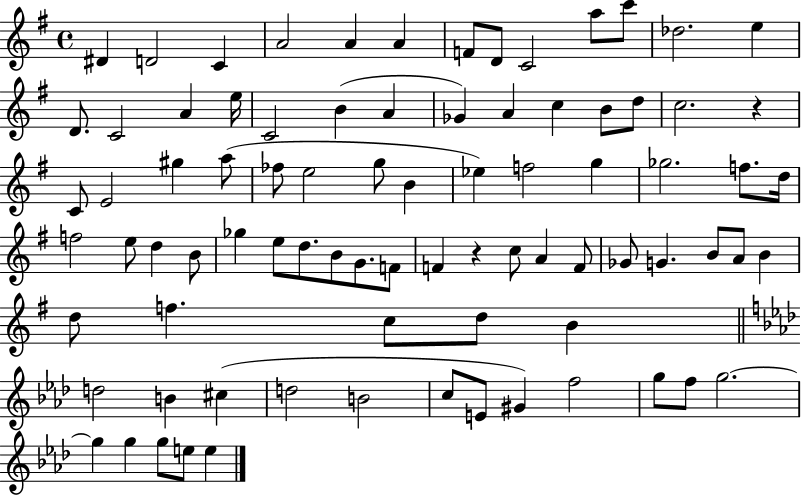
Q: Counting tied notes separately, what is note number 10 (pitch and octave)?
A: A5